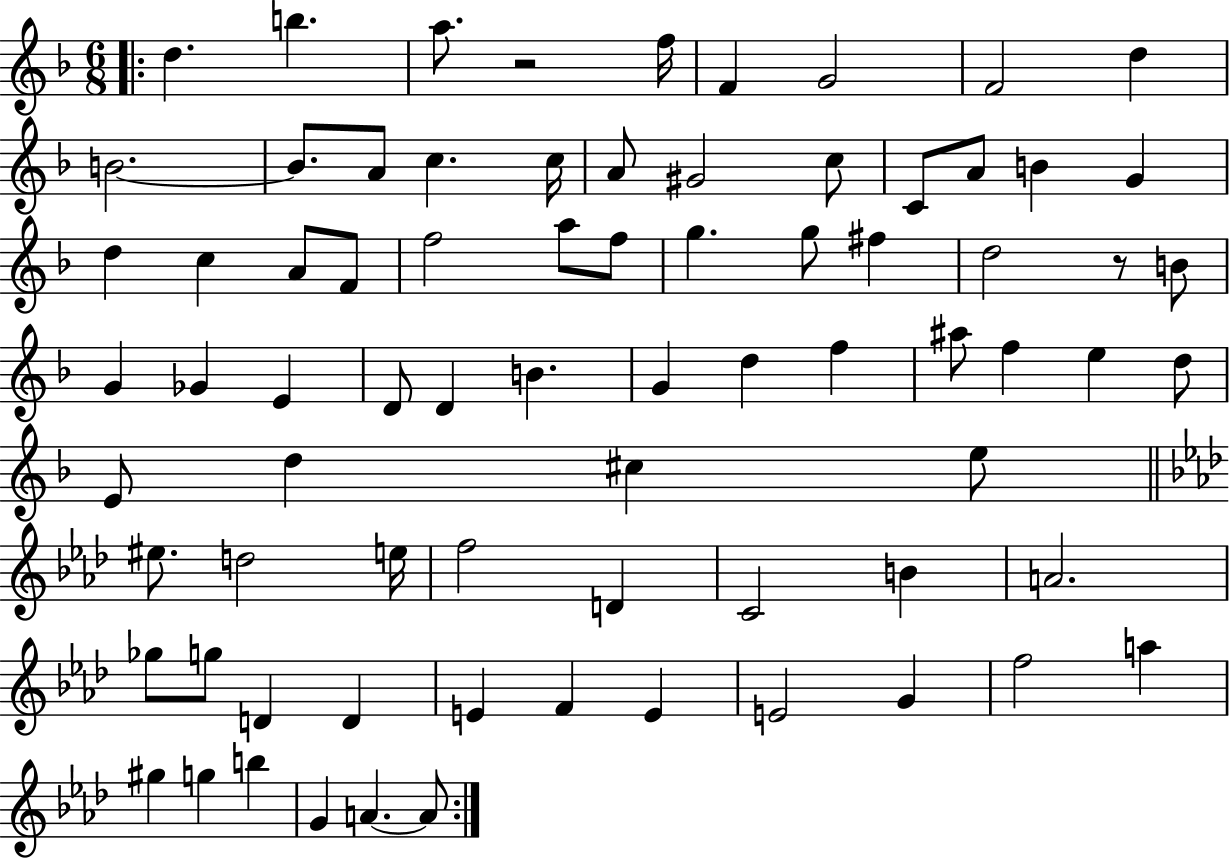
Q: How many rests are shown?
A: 2